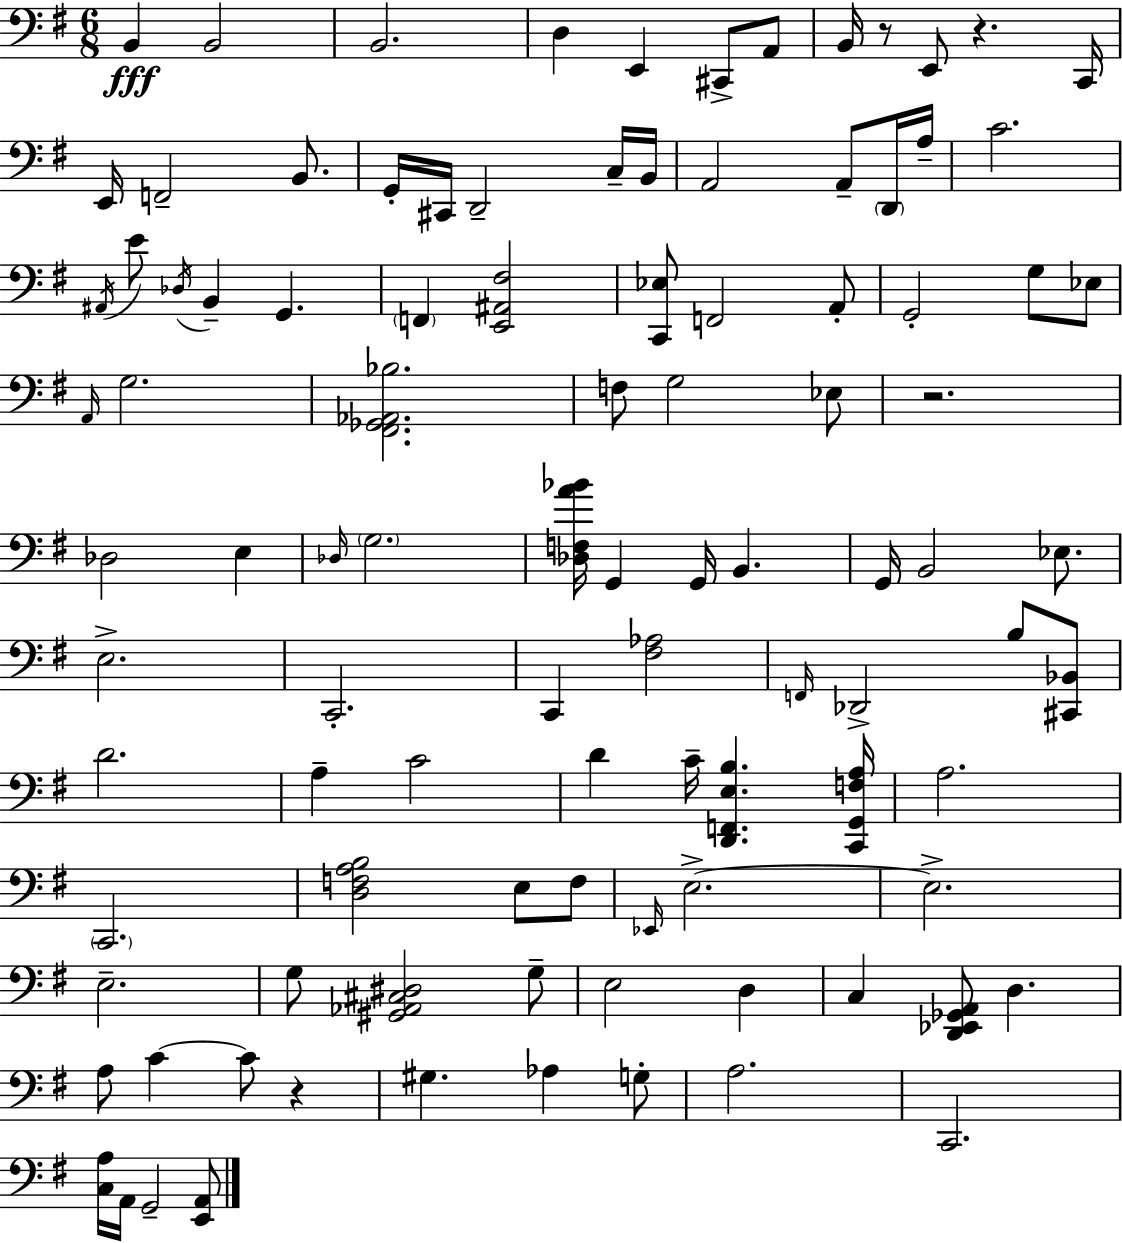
{
  \clef bass
  \numericTimeSignature
  \time 6/8
  \key e \minor
  b,4\fff b,2 | b,2. | d4 e,4 cis,8-> a,8 | b,16 r8 e,8 r4. c,16 | \break e,16 f,2-- b,8. | g,16-. cis,16 d,2-- c16-- b,16 | a,2 a,8-- \parenthesize d,16 a16-- | c'2. | \break \acciaccatura { ais,16 } e'8 \acciaccatura { des16 } b,4-- g,4. | \parenthesize f,4 <e, ais, fis>2 | <c, ees>8 f,2 a,8-. | g,2-. g8 ees8 | \break \grace { a,16 } g2. | <fis, ges, aes, bes>2. | f8 g2 ees8 | r2. | \break des2 e4 | \grace { des16 } \parenthesize g2. | <des f a' bes'>16 g,4 g,16 b,4. | g,16 b,2 ees8. | \break e2.-> | c,2.-. | c,4 <fis aes>2 | \grace { f,16 } des,2-> b8 <cis, bes,>8 | \break d'2. | a4-- c'2 | d'4 c'16-- <d, f, e b>4. <c, g, f a>16 | a2. | \break \parenthesize c,2. | <d f a b>2 e8 f8 | \grace { ees,16 } e2.->~ | e2.-> | \break e2.-- | g8 <gis, aes, cis dis>2 g8-- | e2 d4 | c4 <d, ees, ges, a,>8 d4. | \break a8 c'4~ c'8 r4 | gis4. aes4 g8-. | a2. | c,2. | \break <c a>16 a,16 g,2-- <e, a,>8 | \bar "|."
}